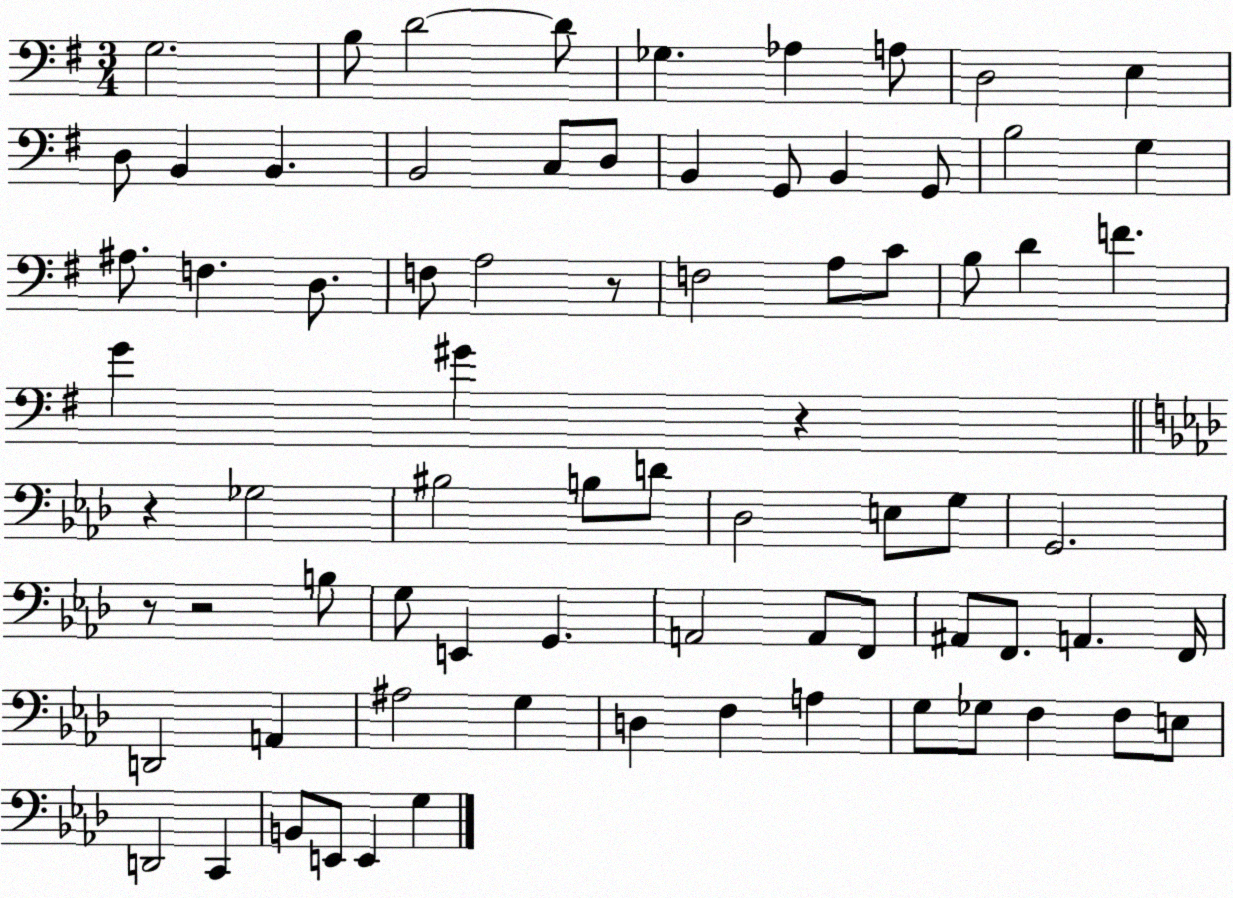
X:1
T:
M:3/4
L:1/8
K:G clef=bass
G,6 | B, D4- D | _G,3 _A,2 =A, | D,4 E,2 |
D, B,,2 B,,3 | B,,4 C, D, | B,,2 G,, B,,2 G,, | B,4 G,2 |
^A,3/2 =F,3 D,3/2 | =F, A,4 z | =F,4 A, C | B, D2 =F3 |
G2 ^G2 z2 ||
K:Ab clef=bass
z2 _G,4 | ^B,4 =B, =D | D,4 =E, G, | G,,6 |
z z4 =B, | G, =E,,2 G,,3 | =A,,4 =A,, F,, | ^A,, F,,3/2 =A,,3 F,,/2 |
=D,,4 =A,,2 | ^A,4 G,2 | =D,2 F,2 =A,2 | G, _G, F,2 F, =E, |
=D,,4 C,,2 | =B,, =E,, =E,,2 G,2 |]